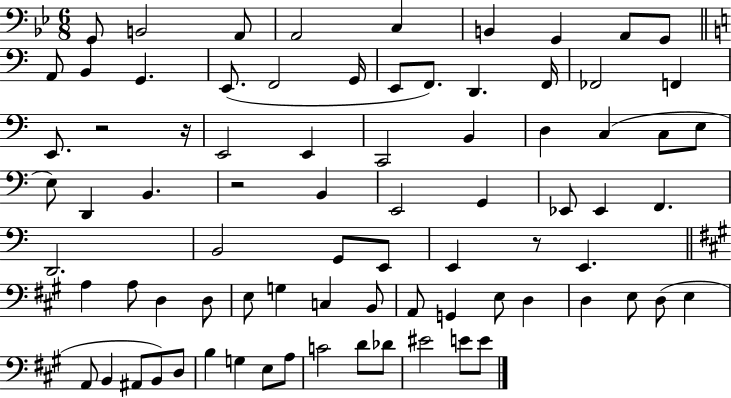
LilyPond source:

{
  \clef bass
  \numericTimeSignature
  \time 6/8
  \key bes \major
  g,8 b,2 a,8 | a,2 c4 | b,4 g,4 a,8 g,8 | \bar "||" \break \key c \major a,8 b,4 g,4. | e,8.( f,2 g,16 | e,8 f,8.) d,4. f,16 | fes,2 f,4 | \break e,8. r2 r16 | e,2 e,4 | c,2 b,4 | d4 c4( c8 e8 | \break e8) d,4 b,4. | r2 b,4 | e,2 g,4 | ees,8 ees,4 f,4. | \break d,2. | b,2 g,8 e,8 | e,4 r8 e,4. | \bar "||" \break \key a \major a4 a8 d4 d8 | e8 g4 c4 b,8 | a,8 g,4 e8 d4 | d4 e8 d8( e4 | \break a,8 b,4 ais,8 b,8) d8 | b4 g4 e8 a8 | c'2 d'8 des'8 | eis'2 e'8 e'8 | \break \bar "|."
}